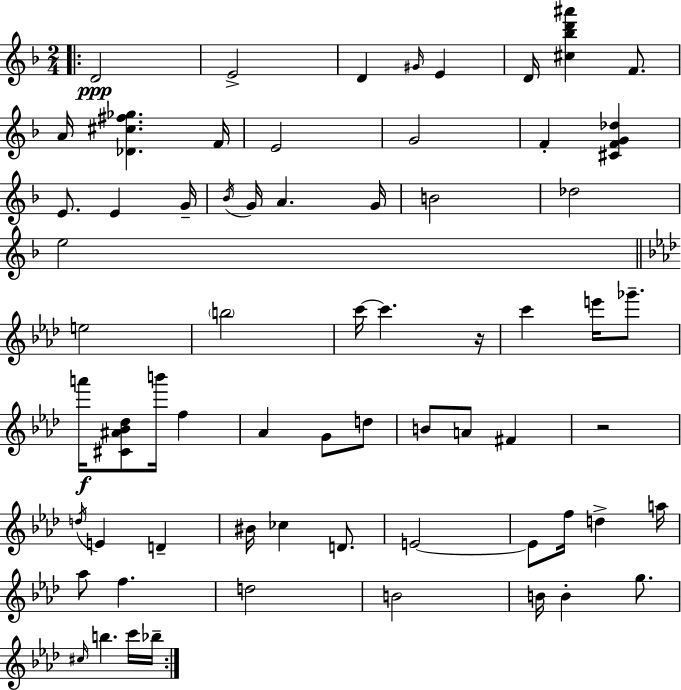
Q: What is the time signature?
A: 2/4